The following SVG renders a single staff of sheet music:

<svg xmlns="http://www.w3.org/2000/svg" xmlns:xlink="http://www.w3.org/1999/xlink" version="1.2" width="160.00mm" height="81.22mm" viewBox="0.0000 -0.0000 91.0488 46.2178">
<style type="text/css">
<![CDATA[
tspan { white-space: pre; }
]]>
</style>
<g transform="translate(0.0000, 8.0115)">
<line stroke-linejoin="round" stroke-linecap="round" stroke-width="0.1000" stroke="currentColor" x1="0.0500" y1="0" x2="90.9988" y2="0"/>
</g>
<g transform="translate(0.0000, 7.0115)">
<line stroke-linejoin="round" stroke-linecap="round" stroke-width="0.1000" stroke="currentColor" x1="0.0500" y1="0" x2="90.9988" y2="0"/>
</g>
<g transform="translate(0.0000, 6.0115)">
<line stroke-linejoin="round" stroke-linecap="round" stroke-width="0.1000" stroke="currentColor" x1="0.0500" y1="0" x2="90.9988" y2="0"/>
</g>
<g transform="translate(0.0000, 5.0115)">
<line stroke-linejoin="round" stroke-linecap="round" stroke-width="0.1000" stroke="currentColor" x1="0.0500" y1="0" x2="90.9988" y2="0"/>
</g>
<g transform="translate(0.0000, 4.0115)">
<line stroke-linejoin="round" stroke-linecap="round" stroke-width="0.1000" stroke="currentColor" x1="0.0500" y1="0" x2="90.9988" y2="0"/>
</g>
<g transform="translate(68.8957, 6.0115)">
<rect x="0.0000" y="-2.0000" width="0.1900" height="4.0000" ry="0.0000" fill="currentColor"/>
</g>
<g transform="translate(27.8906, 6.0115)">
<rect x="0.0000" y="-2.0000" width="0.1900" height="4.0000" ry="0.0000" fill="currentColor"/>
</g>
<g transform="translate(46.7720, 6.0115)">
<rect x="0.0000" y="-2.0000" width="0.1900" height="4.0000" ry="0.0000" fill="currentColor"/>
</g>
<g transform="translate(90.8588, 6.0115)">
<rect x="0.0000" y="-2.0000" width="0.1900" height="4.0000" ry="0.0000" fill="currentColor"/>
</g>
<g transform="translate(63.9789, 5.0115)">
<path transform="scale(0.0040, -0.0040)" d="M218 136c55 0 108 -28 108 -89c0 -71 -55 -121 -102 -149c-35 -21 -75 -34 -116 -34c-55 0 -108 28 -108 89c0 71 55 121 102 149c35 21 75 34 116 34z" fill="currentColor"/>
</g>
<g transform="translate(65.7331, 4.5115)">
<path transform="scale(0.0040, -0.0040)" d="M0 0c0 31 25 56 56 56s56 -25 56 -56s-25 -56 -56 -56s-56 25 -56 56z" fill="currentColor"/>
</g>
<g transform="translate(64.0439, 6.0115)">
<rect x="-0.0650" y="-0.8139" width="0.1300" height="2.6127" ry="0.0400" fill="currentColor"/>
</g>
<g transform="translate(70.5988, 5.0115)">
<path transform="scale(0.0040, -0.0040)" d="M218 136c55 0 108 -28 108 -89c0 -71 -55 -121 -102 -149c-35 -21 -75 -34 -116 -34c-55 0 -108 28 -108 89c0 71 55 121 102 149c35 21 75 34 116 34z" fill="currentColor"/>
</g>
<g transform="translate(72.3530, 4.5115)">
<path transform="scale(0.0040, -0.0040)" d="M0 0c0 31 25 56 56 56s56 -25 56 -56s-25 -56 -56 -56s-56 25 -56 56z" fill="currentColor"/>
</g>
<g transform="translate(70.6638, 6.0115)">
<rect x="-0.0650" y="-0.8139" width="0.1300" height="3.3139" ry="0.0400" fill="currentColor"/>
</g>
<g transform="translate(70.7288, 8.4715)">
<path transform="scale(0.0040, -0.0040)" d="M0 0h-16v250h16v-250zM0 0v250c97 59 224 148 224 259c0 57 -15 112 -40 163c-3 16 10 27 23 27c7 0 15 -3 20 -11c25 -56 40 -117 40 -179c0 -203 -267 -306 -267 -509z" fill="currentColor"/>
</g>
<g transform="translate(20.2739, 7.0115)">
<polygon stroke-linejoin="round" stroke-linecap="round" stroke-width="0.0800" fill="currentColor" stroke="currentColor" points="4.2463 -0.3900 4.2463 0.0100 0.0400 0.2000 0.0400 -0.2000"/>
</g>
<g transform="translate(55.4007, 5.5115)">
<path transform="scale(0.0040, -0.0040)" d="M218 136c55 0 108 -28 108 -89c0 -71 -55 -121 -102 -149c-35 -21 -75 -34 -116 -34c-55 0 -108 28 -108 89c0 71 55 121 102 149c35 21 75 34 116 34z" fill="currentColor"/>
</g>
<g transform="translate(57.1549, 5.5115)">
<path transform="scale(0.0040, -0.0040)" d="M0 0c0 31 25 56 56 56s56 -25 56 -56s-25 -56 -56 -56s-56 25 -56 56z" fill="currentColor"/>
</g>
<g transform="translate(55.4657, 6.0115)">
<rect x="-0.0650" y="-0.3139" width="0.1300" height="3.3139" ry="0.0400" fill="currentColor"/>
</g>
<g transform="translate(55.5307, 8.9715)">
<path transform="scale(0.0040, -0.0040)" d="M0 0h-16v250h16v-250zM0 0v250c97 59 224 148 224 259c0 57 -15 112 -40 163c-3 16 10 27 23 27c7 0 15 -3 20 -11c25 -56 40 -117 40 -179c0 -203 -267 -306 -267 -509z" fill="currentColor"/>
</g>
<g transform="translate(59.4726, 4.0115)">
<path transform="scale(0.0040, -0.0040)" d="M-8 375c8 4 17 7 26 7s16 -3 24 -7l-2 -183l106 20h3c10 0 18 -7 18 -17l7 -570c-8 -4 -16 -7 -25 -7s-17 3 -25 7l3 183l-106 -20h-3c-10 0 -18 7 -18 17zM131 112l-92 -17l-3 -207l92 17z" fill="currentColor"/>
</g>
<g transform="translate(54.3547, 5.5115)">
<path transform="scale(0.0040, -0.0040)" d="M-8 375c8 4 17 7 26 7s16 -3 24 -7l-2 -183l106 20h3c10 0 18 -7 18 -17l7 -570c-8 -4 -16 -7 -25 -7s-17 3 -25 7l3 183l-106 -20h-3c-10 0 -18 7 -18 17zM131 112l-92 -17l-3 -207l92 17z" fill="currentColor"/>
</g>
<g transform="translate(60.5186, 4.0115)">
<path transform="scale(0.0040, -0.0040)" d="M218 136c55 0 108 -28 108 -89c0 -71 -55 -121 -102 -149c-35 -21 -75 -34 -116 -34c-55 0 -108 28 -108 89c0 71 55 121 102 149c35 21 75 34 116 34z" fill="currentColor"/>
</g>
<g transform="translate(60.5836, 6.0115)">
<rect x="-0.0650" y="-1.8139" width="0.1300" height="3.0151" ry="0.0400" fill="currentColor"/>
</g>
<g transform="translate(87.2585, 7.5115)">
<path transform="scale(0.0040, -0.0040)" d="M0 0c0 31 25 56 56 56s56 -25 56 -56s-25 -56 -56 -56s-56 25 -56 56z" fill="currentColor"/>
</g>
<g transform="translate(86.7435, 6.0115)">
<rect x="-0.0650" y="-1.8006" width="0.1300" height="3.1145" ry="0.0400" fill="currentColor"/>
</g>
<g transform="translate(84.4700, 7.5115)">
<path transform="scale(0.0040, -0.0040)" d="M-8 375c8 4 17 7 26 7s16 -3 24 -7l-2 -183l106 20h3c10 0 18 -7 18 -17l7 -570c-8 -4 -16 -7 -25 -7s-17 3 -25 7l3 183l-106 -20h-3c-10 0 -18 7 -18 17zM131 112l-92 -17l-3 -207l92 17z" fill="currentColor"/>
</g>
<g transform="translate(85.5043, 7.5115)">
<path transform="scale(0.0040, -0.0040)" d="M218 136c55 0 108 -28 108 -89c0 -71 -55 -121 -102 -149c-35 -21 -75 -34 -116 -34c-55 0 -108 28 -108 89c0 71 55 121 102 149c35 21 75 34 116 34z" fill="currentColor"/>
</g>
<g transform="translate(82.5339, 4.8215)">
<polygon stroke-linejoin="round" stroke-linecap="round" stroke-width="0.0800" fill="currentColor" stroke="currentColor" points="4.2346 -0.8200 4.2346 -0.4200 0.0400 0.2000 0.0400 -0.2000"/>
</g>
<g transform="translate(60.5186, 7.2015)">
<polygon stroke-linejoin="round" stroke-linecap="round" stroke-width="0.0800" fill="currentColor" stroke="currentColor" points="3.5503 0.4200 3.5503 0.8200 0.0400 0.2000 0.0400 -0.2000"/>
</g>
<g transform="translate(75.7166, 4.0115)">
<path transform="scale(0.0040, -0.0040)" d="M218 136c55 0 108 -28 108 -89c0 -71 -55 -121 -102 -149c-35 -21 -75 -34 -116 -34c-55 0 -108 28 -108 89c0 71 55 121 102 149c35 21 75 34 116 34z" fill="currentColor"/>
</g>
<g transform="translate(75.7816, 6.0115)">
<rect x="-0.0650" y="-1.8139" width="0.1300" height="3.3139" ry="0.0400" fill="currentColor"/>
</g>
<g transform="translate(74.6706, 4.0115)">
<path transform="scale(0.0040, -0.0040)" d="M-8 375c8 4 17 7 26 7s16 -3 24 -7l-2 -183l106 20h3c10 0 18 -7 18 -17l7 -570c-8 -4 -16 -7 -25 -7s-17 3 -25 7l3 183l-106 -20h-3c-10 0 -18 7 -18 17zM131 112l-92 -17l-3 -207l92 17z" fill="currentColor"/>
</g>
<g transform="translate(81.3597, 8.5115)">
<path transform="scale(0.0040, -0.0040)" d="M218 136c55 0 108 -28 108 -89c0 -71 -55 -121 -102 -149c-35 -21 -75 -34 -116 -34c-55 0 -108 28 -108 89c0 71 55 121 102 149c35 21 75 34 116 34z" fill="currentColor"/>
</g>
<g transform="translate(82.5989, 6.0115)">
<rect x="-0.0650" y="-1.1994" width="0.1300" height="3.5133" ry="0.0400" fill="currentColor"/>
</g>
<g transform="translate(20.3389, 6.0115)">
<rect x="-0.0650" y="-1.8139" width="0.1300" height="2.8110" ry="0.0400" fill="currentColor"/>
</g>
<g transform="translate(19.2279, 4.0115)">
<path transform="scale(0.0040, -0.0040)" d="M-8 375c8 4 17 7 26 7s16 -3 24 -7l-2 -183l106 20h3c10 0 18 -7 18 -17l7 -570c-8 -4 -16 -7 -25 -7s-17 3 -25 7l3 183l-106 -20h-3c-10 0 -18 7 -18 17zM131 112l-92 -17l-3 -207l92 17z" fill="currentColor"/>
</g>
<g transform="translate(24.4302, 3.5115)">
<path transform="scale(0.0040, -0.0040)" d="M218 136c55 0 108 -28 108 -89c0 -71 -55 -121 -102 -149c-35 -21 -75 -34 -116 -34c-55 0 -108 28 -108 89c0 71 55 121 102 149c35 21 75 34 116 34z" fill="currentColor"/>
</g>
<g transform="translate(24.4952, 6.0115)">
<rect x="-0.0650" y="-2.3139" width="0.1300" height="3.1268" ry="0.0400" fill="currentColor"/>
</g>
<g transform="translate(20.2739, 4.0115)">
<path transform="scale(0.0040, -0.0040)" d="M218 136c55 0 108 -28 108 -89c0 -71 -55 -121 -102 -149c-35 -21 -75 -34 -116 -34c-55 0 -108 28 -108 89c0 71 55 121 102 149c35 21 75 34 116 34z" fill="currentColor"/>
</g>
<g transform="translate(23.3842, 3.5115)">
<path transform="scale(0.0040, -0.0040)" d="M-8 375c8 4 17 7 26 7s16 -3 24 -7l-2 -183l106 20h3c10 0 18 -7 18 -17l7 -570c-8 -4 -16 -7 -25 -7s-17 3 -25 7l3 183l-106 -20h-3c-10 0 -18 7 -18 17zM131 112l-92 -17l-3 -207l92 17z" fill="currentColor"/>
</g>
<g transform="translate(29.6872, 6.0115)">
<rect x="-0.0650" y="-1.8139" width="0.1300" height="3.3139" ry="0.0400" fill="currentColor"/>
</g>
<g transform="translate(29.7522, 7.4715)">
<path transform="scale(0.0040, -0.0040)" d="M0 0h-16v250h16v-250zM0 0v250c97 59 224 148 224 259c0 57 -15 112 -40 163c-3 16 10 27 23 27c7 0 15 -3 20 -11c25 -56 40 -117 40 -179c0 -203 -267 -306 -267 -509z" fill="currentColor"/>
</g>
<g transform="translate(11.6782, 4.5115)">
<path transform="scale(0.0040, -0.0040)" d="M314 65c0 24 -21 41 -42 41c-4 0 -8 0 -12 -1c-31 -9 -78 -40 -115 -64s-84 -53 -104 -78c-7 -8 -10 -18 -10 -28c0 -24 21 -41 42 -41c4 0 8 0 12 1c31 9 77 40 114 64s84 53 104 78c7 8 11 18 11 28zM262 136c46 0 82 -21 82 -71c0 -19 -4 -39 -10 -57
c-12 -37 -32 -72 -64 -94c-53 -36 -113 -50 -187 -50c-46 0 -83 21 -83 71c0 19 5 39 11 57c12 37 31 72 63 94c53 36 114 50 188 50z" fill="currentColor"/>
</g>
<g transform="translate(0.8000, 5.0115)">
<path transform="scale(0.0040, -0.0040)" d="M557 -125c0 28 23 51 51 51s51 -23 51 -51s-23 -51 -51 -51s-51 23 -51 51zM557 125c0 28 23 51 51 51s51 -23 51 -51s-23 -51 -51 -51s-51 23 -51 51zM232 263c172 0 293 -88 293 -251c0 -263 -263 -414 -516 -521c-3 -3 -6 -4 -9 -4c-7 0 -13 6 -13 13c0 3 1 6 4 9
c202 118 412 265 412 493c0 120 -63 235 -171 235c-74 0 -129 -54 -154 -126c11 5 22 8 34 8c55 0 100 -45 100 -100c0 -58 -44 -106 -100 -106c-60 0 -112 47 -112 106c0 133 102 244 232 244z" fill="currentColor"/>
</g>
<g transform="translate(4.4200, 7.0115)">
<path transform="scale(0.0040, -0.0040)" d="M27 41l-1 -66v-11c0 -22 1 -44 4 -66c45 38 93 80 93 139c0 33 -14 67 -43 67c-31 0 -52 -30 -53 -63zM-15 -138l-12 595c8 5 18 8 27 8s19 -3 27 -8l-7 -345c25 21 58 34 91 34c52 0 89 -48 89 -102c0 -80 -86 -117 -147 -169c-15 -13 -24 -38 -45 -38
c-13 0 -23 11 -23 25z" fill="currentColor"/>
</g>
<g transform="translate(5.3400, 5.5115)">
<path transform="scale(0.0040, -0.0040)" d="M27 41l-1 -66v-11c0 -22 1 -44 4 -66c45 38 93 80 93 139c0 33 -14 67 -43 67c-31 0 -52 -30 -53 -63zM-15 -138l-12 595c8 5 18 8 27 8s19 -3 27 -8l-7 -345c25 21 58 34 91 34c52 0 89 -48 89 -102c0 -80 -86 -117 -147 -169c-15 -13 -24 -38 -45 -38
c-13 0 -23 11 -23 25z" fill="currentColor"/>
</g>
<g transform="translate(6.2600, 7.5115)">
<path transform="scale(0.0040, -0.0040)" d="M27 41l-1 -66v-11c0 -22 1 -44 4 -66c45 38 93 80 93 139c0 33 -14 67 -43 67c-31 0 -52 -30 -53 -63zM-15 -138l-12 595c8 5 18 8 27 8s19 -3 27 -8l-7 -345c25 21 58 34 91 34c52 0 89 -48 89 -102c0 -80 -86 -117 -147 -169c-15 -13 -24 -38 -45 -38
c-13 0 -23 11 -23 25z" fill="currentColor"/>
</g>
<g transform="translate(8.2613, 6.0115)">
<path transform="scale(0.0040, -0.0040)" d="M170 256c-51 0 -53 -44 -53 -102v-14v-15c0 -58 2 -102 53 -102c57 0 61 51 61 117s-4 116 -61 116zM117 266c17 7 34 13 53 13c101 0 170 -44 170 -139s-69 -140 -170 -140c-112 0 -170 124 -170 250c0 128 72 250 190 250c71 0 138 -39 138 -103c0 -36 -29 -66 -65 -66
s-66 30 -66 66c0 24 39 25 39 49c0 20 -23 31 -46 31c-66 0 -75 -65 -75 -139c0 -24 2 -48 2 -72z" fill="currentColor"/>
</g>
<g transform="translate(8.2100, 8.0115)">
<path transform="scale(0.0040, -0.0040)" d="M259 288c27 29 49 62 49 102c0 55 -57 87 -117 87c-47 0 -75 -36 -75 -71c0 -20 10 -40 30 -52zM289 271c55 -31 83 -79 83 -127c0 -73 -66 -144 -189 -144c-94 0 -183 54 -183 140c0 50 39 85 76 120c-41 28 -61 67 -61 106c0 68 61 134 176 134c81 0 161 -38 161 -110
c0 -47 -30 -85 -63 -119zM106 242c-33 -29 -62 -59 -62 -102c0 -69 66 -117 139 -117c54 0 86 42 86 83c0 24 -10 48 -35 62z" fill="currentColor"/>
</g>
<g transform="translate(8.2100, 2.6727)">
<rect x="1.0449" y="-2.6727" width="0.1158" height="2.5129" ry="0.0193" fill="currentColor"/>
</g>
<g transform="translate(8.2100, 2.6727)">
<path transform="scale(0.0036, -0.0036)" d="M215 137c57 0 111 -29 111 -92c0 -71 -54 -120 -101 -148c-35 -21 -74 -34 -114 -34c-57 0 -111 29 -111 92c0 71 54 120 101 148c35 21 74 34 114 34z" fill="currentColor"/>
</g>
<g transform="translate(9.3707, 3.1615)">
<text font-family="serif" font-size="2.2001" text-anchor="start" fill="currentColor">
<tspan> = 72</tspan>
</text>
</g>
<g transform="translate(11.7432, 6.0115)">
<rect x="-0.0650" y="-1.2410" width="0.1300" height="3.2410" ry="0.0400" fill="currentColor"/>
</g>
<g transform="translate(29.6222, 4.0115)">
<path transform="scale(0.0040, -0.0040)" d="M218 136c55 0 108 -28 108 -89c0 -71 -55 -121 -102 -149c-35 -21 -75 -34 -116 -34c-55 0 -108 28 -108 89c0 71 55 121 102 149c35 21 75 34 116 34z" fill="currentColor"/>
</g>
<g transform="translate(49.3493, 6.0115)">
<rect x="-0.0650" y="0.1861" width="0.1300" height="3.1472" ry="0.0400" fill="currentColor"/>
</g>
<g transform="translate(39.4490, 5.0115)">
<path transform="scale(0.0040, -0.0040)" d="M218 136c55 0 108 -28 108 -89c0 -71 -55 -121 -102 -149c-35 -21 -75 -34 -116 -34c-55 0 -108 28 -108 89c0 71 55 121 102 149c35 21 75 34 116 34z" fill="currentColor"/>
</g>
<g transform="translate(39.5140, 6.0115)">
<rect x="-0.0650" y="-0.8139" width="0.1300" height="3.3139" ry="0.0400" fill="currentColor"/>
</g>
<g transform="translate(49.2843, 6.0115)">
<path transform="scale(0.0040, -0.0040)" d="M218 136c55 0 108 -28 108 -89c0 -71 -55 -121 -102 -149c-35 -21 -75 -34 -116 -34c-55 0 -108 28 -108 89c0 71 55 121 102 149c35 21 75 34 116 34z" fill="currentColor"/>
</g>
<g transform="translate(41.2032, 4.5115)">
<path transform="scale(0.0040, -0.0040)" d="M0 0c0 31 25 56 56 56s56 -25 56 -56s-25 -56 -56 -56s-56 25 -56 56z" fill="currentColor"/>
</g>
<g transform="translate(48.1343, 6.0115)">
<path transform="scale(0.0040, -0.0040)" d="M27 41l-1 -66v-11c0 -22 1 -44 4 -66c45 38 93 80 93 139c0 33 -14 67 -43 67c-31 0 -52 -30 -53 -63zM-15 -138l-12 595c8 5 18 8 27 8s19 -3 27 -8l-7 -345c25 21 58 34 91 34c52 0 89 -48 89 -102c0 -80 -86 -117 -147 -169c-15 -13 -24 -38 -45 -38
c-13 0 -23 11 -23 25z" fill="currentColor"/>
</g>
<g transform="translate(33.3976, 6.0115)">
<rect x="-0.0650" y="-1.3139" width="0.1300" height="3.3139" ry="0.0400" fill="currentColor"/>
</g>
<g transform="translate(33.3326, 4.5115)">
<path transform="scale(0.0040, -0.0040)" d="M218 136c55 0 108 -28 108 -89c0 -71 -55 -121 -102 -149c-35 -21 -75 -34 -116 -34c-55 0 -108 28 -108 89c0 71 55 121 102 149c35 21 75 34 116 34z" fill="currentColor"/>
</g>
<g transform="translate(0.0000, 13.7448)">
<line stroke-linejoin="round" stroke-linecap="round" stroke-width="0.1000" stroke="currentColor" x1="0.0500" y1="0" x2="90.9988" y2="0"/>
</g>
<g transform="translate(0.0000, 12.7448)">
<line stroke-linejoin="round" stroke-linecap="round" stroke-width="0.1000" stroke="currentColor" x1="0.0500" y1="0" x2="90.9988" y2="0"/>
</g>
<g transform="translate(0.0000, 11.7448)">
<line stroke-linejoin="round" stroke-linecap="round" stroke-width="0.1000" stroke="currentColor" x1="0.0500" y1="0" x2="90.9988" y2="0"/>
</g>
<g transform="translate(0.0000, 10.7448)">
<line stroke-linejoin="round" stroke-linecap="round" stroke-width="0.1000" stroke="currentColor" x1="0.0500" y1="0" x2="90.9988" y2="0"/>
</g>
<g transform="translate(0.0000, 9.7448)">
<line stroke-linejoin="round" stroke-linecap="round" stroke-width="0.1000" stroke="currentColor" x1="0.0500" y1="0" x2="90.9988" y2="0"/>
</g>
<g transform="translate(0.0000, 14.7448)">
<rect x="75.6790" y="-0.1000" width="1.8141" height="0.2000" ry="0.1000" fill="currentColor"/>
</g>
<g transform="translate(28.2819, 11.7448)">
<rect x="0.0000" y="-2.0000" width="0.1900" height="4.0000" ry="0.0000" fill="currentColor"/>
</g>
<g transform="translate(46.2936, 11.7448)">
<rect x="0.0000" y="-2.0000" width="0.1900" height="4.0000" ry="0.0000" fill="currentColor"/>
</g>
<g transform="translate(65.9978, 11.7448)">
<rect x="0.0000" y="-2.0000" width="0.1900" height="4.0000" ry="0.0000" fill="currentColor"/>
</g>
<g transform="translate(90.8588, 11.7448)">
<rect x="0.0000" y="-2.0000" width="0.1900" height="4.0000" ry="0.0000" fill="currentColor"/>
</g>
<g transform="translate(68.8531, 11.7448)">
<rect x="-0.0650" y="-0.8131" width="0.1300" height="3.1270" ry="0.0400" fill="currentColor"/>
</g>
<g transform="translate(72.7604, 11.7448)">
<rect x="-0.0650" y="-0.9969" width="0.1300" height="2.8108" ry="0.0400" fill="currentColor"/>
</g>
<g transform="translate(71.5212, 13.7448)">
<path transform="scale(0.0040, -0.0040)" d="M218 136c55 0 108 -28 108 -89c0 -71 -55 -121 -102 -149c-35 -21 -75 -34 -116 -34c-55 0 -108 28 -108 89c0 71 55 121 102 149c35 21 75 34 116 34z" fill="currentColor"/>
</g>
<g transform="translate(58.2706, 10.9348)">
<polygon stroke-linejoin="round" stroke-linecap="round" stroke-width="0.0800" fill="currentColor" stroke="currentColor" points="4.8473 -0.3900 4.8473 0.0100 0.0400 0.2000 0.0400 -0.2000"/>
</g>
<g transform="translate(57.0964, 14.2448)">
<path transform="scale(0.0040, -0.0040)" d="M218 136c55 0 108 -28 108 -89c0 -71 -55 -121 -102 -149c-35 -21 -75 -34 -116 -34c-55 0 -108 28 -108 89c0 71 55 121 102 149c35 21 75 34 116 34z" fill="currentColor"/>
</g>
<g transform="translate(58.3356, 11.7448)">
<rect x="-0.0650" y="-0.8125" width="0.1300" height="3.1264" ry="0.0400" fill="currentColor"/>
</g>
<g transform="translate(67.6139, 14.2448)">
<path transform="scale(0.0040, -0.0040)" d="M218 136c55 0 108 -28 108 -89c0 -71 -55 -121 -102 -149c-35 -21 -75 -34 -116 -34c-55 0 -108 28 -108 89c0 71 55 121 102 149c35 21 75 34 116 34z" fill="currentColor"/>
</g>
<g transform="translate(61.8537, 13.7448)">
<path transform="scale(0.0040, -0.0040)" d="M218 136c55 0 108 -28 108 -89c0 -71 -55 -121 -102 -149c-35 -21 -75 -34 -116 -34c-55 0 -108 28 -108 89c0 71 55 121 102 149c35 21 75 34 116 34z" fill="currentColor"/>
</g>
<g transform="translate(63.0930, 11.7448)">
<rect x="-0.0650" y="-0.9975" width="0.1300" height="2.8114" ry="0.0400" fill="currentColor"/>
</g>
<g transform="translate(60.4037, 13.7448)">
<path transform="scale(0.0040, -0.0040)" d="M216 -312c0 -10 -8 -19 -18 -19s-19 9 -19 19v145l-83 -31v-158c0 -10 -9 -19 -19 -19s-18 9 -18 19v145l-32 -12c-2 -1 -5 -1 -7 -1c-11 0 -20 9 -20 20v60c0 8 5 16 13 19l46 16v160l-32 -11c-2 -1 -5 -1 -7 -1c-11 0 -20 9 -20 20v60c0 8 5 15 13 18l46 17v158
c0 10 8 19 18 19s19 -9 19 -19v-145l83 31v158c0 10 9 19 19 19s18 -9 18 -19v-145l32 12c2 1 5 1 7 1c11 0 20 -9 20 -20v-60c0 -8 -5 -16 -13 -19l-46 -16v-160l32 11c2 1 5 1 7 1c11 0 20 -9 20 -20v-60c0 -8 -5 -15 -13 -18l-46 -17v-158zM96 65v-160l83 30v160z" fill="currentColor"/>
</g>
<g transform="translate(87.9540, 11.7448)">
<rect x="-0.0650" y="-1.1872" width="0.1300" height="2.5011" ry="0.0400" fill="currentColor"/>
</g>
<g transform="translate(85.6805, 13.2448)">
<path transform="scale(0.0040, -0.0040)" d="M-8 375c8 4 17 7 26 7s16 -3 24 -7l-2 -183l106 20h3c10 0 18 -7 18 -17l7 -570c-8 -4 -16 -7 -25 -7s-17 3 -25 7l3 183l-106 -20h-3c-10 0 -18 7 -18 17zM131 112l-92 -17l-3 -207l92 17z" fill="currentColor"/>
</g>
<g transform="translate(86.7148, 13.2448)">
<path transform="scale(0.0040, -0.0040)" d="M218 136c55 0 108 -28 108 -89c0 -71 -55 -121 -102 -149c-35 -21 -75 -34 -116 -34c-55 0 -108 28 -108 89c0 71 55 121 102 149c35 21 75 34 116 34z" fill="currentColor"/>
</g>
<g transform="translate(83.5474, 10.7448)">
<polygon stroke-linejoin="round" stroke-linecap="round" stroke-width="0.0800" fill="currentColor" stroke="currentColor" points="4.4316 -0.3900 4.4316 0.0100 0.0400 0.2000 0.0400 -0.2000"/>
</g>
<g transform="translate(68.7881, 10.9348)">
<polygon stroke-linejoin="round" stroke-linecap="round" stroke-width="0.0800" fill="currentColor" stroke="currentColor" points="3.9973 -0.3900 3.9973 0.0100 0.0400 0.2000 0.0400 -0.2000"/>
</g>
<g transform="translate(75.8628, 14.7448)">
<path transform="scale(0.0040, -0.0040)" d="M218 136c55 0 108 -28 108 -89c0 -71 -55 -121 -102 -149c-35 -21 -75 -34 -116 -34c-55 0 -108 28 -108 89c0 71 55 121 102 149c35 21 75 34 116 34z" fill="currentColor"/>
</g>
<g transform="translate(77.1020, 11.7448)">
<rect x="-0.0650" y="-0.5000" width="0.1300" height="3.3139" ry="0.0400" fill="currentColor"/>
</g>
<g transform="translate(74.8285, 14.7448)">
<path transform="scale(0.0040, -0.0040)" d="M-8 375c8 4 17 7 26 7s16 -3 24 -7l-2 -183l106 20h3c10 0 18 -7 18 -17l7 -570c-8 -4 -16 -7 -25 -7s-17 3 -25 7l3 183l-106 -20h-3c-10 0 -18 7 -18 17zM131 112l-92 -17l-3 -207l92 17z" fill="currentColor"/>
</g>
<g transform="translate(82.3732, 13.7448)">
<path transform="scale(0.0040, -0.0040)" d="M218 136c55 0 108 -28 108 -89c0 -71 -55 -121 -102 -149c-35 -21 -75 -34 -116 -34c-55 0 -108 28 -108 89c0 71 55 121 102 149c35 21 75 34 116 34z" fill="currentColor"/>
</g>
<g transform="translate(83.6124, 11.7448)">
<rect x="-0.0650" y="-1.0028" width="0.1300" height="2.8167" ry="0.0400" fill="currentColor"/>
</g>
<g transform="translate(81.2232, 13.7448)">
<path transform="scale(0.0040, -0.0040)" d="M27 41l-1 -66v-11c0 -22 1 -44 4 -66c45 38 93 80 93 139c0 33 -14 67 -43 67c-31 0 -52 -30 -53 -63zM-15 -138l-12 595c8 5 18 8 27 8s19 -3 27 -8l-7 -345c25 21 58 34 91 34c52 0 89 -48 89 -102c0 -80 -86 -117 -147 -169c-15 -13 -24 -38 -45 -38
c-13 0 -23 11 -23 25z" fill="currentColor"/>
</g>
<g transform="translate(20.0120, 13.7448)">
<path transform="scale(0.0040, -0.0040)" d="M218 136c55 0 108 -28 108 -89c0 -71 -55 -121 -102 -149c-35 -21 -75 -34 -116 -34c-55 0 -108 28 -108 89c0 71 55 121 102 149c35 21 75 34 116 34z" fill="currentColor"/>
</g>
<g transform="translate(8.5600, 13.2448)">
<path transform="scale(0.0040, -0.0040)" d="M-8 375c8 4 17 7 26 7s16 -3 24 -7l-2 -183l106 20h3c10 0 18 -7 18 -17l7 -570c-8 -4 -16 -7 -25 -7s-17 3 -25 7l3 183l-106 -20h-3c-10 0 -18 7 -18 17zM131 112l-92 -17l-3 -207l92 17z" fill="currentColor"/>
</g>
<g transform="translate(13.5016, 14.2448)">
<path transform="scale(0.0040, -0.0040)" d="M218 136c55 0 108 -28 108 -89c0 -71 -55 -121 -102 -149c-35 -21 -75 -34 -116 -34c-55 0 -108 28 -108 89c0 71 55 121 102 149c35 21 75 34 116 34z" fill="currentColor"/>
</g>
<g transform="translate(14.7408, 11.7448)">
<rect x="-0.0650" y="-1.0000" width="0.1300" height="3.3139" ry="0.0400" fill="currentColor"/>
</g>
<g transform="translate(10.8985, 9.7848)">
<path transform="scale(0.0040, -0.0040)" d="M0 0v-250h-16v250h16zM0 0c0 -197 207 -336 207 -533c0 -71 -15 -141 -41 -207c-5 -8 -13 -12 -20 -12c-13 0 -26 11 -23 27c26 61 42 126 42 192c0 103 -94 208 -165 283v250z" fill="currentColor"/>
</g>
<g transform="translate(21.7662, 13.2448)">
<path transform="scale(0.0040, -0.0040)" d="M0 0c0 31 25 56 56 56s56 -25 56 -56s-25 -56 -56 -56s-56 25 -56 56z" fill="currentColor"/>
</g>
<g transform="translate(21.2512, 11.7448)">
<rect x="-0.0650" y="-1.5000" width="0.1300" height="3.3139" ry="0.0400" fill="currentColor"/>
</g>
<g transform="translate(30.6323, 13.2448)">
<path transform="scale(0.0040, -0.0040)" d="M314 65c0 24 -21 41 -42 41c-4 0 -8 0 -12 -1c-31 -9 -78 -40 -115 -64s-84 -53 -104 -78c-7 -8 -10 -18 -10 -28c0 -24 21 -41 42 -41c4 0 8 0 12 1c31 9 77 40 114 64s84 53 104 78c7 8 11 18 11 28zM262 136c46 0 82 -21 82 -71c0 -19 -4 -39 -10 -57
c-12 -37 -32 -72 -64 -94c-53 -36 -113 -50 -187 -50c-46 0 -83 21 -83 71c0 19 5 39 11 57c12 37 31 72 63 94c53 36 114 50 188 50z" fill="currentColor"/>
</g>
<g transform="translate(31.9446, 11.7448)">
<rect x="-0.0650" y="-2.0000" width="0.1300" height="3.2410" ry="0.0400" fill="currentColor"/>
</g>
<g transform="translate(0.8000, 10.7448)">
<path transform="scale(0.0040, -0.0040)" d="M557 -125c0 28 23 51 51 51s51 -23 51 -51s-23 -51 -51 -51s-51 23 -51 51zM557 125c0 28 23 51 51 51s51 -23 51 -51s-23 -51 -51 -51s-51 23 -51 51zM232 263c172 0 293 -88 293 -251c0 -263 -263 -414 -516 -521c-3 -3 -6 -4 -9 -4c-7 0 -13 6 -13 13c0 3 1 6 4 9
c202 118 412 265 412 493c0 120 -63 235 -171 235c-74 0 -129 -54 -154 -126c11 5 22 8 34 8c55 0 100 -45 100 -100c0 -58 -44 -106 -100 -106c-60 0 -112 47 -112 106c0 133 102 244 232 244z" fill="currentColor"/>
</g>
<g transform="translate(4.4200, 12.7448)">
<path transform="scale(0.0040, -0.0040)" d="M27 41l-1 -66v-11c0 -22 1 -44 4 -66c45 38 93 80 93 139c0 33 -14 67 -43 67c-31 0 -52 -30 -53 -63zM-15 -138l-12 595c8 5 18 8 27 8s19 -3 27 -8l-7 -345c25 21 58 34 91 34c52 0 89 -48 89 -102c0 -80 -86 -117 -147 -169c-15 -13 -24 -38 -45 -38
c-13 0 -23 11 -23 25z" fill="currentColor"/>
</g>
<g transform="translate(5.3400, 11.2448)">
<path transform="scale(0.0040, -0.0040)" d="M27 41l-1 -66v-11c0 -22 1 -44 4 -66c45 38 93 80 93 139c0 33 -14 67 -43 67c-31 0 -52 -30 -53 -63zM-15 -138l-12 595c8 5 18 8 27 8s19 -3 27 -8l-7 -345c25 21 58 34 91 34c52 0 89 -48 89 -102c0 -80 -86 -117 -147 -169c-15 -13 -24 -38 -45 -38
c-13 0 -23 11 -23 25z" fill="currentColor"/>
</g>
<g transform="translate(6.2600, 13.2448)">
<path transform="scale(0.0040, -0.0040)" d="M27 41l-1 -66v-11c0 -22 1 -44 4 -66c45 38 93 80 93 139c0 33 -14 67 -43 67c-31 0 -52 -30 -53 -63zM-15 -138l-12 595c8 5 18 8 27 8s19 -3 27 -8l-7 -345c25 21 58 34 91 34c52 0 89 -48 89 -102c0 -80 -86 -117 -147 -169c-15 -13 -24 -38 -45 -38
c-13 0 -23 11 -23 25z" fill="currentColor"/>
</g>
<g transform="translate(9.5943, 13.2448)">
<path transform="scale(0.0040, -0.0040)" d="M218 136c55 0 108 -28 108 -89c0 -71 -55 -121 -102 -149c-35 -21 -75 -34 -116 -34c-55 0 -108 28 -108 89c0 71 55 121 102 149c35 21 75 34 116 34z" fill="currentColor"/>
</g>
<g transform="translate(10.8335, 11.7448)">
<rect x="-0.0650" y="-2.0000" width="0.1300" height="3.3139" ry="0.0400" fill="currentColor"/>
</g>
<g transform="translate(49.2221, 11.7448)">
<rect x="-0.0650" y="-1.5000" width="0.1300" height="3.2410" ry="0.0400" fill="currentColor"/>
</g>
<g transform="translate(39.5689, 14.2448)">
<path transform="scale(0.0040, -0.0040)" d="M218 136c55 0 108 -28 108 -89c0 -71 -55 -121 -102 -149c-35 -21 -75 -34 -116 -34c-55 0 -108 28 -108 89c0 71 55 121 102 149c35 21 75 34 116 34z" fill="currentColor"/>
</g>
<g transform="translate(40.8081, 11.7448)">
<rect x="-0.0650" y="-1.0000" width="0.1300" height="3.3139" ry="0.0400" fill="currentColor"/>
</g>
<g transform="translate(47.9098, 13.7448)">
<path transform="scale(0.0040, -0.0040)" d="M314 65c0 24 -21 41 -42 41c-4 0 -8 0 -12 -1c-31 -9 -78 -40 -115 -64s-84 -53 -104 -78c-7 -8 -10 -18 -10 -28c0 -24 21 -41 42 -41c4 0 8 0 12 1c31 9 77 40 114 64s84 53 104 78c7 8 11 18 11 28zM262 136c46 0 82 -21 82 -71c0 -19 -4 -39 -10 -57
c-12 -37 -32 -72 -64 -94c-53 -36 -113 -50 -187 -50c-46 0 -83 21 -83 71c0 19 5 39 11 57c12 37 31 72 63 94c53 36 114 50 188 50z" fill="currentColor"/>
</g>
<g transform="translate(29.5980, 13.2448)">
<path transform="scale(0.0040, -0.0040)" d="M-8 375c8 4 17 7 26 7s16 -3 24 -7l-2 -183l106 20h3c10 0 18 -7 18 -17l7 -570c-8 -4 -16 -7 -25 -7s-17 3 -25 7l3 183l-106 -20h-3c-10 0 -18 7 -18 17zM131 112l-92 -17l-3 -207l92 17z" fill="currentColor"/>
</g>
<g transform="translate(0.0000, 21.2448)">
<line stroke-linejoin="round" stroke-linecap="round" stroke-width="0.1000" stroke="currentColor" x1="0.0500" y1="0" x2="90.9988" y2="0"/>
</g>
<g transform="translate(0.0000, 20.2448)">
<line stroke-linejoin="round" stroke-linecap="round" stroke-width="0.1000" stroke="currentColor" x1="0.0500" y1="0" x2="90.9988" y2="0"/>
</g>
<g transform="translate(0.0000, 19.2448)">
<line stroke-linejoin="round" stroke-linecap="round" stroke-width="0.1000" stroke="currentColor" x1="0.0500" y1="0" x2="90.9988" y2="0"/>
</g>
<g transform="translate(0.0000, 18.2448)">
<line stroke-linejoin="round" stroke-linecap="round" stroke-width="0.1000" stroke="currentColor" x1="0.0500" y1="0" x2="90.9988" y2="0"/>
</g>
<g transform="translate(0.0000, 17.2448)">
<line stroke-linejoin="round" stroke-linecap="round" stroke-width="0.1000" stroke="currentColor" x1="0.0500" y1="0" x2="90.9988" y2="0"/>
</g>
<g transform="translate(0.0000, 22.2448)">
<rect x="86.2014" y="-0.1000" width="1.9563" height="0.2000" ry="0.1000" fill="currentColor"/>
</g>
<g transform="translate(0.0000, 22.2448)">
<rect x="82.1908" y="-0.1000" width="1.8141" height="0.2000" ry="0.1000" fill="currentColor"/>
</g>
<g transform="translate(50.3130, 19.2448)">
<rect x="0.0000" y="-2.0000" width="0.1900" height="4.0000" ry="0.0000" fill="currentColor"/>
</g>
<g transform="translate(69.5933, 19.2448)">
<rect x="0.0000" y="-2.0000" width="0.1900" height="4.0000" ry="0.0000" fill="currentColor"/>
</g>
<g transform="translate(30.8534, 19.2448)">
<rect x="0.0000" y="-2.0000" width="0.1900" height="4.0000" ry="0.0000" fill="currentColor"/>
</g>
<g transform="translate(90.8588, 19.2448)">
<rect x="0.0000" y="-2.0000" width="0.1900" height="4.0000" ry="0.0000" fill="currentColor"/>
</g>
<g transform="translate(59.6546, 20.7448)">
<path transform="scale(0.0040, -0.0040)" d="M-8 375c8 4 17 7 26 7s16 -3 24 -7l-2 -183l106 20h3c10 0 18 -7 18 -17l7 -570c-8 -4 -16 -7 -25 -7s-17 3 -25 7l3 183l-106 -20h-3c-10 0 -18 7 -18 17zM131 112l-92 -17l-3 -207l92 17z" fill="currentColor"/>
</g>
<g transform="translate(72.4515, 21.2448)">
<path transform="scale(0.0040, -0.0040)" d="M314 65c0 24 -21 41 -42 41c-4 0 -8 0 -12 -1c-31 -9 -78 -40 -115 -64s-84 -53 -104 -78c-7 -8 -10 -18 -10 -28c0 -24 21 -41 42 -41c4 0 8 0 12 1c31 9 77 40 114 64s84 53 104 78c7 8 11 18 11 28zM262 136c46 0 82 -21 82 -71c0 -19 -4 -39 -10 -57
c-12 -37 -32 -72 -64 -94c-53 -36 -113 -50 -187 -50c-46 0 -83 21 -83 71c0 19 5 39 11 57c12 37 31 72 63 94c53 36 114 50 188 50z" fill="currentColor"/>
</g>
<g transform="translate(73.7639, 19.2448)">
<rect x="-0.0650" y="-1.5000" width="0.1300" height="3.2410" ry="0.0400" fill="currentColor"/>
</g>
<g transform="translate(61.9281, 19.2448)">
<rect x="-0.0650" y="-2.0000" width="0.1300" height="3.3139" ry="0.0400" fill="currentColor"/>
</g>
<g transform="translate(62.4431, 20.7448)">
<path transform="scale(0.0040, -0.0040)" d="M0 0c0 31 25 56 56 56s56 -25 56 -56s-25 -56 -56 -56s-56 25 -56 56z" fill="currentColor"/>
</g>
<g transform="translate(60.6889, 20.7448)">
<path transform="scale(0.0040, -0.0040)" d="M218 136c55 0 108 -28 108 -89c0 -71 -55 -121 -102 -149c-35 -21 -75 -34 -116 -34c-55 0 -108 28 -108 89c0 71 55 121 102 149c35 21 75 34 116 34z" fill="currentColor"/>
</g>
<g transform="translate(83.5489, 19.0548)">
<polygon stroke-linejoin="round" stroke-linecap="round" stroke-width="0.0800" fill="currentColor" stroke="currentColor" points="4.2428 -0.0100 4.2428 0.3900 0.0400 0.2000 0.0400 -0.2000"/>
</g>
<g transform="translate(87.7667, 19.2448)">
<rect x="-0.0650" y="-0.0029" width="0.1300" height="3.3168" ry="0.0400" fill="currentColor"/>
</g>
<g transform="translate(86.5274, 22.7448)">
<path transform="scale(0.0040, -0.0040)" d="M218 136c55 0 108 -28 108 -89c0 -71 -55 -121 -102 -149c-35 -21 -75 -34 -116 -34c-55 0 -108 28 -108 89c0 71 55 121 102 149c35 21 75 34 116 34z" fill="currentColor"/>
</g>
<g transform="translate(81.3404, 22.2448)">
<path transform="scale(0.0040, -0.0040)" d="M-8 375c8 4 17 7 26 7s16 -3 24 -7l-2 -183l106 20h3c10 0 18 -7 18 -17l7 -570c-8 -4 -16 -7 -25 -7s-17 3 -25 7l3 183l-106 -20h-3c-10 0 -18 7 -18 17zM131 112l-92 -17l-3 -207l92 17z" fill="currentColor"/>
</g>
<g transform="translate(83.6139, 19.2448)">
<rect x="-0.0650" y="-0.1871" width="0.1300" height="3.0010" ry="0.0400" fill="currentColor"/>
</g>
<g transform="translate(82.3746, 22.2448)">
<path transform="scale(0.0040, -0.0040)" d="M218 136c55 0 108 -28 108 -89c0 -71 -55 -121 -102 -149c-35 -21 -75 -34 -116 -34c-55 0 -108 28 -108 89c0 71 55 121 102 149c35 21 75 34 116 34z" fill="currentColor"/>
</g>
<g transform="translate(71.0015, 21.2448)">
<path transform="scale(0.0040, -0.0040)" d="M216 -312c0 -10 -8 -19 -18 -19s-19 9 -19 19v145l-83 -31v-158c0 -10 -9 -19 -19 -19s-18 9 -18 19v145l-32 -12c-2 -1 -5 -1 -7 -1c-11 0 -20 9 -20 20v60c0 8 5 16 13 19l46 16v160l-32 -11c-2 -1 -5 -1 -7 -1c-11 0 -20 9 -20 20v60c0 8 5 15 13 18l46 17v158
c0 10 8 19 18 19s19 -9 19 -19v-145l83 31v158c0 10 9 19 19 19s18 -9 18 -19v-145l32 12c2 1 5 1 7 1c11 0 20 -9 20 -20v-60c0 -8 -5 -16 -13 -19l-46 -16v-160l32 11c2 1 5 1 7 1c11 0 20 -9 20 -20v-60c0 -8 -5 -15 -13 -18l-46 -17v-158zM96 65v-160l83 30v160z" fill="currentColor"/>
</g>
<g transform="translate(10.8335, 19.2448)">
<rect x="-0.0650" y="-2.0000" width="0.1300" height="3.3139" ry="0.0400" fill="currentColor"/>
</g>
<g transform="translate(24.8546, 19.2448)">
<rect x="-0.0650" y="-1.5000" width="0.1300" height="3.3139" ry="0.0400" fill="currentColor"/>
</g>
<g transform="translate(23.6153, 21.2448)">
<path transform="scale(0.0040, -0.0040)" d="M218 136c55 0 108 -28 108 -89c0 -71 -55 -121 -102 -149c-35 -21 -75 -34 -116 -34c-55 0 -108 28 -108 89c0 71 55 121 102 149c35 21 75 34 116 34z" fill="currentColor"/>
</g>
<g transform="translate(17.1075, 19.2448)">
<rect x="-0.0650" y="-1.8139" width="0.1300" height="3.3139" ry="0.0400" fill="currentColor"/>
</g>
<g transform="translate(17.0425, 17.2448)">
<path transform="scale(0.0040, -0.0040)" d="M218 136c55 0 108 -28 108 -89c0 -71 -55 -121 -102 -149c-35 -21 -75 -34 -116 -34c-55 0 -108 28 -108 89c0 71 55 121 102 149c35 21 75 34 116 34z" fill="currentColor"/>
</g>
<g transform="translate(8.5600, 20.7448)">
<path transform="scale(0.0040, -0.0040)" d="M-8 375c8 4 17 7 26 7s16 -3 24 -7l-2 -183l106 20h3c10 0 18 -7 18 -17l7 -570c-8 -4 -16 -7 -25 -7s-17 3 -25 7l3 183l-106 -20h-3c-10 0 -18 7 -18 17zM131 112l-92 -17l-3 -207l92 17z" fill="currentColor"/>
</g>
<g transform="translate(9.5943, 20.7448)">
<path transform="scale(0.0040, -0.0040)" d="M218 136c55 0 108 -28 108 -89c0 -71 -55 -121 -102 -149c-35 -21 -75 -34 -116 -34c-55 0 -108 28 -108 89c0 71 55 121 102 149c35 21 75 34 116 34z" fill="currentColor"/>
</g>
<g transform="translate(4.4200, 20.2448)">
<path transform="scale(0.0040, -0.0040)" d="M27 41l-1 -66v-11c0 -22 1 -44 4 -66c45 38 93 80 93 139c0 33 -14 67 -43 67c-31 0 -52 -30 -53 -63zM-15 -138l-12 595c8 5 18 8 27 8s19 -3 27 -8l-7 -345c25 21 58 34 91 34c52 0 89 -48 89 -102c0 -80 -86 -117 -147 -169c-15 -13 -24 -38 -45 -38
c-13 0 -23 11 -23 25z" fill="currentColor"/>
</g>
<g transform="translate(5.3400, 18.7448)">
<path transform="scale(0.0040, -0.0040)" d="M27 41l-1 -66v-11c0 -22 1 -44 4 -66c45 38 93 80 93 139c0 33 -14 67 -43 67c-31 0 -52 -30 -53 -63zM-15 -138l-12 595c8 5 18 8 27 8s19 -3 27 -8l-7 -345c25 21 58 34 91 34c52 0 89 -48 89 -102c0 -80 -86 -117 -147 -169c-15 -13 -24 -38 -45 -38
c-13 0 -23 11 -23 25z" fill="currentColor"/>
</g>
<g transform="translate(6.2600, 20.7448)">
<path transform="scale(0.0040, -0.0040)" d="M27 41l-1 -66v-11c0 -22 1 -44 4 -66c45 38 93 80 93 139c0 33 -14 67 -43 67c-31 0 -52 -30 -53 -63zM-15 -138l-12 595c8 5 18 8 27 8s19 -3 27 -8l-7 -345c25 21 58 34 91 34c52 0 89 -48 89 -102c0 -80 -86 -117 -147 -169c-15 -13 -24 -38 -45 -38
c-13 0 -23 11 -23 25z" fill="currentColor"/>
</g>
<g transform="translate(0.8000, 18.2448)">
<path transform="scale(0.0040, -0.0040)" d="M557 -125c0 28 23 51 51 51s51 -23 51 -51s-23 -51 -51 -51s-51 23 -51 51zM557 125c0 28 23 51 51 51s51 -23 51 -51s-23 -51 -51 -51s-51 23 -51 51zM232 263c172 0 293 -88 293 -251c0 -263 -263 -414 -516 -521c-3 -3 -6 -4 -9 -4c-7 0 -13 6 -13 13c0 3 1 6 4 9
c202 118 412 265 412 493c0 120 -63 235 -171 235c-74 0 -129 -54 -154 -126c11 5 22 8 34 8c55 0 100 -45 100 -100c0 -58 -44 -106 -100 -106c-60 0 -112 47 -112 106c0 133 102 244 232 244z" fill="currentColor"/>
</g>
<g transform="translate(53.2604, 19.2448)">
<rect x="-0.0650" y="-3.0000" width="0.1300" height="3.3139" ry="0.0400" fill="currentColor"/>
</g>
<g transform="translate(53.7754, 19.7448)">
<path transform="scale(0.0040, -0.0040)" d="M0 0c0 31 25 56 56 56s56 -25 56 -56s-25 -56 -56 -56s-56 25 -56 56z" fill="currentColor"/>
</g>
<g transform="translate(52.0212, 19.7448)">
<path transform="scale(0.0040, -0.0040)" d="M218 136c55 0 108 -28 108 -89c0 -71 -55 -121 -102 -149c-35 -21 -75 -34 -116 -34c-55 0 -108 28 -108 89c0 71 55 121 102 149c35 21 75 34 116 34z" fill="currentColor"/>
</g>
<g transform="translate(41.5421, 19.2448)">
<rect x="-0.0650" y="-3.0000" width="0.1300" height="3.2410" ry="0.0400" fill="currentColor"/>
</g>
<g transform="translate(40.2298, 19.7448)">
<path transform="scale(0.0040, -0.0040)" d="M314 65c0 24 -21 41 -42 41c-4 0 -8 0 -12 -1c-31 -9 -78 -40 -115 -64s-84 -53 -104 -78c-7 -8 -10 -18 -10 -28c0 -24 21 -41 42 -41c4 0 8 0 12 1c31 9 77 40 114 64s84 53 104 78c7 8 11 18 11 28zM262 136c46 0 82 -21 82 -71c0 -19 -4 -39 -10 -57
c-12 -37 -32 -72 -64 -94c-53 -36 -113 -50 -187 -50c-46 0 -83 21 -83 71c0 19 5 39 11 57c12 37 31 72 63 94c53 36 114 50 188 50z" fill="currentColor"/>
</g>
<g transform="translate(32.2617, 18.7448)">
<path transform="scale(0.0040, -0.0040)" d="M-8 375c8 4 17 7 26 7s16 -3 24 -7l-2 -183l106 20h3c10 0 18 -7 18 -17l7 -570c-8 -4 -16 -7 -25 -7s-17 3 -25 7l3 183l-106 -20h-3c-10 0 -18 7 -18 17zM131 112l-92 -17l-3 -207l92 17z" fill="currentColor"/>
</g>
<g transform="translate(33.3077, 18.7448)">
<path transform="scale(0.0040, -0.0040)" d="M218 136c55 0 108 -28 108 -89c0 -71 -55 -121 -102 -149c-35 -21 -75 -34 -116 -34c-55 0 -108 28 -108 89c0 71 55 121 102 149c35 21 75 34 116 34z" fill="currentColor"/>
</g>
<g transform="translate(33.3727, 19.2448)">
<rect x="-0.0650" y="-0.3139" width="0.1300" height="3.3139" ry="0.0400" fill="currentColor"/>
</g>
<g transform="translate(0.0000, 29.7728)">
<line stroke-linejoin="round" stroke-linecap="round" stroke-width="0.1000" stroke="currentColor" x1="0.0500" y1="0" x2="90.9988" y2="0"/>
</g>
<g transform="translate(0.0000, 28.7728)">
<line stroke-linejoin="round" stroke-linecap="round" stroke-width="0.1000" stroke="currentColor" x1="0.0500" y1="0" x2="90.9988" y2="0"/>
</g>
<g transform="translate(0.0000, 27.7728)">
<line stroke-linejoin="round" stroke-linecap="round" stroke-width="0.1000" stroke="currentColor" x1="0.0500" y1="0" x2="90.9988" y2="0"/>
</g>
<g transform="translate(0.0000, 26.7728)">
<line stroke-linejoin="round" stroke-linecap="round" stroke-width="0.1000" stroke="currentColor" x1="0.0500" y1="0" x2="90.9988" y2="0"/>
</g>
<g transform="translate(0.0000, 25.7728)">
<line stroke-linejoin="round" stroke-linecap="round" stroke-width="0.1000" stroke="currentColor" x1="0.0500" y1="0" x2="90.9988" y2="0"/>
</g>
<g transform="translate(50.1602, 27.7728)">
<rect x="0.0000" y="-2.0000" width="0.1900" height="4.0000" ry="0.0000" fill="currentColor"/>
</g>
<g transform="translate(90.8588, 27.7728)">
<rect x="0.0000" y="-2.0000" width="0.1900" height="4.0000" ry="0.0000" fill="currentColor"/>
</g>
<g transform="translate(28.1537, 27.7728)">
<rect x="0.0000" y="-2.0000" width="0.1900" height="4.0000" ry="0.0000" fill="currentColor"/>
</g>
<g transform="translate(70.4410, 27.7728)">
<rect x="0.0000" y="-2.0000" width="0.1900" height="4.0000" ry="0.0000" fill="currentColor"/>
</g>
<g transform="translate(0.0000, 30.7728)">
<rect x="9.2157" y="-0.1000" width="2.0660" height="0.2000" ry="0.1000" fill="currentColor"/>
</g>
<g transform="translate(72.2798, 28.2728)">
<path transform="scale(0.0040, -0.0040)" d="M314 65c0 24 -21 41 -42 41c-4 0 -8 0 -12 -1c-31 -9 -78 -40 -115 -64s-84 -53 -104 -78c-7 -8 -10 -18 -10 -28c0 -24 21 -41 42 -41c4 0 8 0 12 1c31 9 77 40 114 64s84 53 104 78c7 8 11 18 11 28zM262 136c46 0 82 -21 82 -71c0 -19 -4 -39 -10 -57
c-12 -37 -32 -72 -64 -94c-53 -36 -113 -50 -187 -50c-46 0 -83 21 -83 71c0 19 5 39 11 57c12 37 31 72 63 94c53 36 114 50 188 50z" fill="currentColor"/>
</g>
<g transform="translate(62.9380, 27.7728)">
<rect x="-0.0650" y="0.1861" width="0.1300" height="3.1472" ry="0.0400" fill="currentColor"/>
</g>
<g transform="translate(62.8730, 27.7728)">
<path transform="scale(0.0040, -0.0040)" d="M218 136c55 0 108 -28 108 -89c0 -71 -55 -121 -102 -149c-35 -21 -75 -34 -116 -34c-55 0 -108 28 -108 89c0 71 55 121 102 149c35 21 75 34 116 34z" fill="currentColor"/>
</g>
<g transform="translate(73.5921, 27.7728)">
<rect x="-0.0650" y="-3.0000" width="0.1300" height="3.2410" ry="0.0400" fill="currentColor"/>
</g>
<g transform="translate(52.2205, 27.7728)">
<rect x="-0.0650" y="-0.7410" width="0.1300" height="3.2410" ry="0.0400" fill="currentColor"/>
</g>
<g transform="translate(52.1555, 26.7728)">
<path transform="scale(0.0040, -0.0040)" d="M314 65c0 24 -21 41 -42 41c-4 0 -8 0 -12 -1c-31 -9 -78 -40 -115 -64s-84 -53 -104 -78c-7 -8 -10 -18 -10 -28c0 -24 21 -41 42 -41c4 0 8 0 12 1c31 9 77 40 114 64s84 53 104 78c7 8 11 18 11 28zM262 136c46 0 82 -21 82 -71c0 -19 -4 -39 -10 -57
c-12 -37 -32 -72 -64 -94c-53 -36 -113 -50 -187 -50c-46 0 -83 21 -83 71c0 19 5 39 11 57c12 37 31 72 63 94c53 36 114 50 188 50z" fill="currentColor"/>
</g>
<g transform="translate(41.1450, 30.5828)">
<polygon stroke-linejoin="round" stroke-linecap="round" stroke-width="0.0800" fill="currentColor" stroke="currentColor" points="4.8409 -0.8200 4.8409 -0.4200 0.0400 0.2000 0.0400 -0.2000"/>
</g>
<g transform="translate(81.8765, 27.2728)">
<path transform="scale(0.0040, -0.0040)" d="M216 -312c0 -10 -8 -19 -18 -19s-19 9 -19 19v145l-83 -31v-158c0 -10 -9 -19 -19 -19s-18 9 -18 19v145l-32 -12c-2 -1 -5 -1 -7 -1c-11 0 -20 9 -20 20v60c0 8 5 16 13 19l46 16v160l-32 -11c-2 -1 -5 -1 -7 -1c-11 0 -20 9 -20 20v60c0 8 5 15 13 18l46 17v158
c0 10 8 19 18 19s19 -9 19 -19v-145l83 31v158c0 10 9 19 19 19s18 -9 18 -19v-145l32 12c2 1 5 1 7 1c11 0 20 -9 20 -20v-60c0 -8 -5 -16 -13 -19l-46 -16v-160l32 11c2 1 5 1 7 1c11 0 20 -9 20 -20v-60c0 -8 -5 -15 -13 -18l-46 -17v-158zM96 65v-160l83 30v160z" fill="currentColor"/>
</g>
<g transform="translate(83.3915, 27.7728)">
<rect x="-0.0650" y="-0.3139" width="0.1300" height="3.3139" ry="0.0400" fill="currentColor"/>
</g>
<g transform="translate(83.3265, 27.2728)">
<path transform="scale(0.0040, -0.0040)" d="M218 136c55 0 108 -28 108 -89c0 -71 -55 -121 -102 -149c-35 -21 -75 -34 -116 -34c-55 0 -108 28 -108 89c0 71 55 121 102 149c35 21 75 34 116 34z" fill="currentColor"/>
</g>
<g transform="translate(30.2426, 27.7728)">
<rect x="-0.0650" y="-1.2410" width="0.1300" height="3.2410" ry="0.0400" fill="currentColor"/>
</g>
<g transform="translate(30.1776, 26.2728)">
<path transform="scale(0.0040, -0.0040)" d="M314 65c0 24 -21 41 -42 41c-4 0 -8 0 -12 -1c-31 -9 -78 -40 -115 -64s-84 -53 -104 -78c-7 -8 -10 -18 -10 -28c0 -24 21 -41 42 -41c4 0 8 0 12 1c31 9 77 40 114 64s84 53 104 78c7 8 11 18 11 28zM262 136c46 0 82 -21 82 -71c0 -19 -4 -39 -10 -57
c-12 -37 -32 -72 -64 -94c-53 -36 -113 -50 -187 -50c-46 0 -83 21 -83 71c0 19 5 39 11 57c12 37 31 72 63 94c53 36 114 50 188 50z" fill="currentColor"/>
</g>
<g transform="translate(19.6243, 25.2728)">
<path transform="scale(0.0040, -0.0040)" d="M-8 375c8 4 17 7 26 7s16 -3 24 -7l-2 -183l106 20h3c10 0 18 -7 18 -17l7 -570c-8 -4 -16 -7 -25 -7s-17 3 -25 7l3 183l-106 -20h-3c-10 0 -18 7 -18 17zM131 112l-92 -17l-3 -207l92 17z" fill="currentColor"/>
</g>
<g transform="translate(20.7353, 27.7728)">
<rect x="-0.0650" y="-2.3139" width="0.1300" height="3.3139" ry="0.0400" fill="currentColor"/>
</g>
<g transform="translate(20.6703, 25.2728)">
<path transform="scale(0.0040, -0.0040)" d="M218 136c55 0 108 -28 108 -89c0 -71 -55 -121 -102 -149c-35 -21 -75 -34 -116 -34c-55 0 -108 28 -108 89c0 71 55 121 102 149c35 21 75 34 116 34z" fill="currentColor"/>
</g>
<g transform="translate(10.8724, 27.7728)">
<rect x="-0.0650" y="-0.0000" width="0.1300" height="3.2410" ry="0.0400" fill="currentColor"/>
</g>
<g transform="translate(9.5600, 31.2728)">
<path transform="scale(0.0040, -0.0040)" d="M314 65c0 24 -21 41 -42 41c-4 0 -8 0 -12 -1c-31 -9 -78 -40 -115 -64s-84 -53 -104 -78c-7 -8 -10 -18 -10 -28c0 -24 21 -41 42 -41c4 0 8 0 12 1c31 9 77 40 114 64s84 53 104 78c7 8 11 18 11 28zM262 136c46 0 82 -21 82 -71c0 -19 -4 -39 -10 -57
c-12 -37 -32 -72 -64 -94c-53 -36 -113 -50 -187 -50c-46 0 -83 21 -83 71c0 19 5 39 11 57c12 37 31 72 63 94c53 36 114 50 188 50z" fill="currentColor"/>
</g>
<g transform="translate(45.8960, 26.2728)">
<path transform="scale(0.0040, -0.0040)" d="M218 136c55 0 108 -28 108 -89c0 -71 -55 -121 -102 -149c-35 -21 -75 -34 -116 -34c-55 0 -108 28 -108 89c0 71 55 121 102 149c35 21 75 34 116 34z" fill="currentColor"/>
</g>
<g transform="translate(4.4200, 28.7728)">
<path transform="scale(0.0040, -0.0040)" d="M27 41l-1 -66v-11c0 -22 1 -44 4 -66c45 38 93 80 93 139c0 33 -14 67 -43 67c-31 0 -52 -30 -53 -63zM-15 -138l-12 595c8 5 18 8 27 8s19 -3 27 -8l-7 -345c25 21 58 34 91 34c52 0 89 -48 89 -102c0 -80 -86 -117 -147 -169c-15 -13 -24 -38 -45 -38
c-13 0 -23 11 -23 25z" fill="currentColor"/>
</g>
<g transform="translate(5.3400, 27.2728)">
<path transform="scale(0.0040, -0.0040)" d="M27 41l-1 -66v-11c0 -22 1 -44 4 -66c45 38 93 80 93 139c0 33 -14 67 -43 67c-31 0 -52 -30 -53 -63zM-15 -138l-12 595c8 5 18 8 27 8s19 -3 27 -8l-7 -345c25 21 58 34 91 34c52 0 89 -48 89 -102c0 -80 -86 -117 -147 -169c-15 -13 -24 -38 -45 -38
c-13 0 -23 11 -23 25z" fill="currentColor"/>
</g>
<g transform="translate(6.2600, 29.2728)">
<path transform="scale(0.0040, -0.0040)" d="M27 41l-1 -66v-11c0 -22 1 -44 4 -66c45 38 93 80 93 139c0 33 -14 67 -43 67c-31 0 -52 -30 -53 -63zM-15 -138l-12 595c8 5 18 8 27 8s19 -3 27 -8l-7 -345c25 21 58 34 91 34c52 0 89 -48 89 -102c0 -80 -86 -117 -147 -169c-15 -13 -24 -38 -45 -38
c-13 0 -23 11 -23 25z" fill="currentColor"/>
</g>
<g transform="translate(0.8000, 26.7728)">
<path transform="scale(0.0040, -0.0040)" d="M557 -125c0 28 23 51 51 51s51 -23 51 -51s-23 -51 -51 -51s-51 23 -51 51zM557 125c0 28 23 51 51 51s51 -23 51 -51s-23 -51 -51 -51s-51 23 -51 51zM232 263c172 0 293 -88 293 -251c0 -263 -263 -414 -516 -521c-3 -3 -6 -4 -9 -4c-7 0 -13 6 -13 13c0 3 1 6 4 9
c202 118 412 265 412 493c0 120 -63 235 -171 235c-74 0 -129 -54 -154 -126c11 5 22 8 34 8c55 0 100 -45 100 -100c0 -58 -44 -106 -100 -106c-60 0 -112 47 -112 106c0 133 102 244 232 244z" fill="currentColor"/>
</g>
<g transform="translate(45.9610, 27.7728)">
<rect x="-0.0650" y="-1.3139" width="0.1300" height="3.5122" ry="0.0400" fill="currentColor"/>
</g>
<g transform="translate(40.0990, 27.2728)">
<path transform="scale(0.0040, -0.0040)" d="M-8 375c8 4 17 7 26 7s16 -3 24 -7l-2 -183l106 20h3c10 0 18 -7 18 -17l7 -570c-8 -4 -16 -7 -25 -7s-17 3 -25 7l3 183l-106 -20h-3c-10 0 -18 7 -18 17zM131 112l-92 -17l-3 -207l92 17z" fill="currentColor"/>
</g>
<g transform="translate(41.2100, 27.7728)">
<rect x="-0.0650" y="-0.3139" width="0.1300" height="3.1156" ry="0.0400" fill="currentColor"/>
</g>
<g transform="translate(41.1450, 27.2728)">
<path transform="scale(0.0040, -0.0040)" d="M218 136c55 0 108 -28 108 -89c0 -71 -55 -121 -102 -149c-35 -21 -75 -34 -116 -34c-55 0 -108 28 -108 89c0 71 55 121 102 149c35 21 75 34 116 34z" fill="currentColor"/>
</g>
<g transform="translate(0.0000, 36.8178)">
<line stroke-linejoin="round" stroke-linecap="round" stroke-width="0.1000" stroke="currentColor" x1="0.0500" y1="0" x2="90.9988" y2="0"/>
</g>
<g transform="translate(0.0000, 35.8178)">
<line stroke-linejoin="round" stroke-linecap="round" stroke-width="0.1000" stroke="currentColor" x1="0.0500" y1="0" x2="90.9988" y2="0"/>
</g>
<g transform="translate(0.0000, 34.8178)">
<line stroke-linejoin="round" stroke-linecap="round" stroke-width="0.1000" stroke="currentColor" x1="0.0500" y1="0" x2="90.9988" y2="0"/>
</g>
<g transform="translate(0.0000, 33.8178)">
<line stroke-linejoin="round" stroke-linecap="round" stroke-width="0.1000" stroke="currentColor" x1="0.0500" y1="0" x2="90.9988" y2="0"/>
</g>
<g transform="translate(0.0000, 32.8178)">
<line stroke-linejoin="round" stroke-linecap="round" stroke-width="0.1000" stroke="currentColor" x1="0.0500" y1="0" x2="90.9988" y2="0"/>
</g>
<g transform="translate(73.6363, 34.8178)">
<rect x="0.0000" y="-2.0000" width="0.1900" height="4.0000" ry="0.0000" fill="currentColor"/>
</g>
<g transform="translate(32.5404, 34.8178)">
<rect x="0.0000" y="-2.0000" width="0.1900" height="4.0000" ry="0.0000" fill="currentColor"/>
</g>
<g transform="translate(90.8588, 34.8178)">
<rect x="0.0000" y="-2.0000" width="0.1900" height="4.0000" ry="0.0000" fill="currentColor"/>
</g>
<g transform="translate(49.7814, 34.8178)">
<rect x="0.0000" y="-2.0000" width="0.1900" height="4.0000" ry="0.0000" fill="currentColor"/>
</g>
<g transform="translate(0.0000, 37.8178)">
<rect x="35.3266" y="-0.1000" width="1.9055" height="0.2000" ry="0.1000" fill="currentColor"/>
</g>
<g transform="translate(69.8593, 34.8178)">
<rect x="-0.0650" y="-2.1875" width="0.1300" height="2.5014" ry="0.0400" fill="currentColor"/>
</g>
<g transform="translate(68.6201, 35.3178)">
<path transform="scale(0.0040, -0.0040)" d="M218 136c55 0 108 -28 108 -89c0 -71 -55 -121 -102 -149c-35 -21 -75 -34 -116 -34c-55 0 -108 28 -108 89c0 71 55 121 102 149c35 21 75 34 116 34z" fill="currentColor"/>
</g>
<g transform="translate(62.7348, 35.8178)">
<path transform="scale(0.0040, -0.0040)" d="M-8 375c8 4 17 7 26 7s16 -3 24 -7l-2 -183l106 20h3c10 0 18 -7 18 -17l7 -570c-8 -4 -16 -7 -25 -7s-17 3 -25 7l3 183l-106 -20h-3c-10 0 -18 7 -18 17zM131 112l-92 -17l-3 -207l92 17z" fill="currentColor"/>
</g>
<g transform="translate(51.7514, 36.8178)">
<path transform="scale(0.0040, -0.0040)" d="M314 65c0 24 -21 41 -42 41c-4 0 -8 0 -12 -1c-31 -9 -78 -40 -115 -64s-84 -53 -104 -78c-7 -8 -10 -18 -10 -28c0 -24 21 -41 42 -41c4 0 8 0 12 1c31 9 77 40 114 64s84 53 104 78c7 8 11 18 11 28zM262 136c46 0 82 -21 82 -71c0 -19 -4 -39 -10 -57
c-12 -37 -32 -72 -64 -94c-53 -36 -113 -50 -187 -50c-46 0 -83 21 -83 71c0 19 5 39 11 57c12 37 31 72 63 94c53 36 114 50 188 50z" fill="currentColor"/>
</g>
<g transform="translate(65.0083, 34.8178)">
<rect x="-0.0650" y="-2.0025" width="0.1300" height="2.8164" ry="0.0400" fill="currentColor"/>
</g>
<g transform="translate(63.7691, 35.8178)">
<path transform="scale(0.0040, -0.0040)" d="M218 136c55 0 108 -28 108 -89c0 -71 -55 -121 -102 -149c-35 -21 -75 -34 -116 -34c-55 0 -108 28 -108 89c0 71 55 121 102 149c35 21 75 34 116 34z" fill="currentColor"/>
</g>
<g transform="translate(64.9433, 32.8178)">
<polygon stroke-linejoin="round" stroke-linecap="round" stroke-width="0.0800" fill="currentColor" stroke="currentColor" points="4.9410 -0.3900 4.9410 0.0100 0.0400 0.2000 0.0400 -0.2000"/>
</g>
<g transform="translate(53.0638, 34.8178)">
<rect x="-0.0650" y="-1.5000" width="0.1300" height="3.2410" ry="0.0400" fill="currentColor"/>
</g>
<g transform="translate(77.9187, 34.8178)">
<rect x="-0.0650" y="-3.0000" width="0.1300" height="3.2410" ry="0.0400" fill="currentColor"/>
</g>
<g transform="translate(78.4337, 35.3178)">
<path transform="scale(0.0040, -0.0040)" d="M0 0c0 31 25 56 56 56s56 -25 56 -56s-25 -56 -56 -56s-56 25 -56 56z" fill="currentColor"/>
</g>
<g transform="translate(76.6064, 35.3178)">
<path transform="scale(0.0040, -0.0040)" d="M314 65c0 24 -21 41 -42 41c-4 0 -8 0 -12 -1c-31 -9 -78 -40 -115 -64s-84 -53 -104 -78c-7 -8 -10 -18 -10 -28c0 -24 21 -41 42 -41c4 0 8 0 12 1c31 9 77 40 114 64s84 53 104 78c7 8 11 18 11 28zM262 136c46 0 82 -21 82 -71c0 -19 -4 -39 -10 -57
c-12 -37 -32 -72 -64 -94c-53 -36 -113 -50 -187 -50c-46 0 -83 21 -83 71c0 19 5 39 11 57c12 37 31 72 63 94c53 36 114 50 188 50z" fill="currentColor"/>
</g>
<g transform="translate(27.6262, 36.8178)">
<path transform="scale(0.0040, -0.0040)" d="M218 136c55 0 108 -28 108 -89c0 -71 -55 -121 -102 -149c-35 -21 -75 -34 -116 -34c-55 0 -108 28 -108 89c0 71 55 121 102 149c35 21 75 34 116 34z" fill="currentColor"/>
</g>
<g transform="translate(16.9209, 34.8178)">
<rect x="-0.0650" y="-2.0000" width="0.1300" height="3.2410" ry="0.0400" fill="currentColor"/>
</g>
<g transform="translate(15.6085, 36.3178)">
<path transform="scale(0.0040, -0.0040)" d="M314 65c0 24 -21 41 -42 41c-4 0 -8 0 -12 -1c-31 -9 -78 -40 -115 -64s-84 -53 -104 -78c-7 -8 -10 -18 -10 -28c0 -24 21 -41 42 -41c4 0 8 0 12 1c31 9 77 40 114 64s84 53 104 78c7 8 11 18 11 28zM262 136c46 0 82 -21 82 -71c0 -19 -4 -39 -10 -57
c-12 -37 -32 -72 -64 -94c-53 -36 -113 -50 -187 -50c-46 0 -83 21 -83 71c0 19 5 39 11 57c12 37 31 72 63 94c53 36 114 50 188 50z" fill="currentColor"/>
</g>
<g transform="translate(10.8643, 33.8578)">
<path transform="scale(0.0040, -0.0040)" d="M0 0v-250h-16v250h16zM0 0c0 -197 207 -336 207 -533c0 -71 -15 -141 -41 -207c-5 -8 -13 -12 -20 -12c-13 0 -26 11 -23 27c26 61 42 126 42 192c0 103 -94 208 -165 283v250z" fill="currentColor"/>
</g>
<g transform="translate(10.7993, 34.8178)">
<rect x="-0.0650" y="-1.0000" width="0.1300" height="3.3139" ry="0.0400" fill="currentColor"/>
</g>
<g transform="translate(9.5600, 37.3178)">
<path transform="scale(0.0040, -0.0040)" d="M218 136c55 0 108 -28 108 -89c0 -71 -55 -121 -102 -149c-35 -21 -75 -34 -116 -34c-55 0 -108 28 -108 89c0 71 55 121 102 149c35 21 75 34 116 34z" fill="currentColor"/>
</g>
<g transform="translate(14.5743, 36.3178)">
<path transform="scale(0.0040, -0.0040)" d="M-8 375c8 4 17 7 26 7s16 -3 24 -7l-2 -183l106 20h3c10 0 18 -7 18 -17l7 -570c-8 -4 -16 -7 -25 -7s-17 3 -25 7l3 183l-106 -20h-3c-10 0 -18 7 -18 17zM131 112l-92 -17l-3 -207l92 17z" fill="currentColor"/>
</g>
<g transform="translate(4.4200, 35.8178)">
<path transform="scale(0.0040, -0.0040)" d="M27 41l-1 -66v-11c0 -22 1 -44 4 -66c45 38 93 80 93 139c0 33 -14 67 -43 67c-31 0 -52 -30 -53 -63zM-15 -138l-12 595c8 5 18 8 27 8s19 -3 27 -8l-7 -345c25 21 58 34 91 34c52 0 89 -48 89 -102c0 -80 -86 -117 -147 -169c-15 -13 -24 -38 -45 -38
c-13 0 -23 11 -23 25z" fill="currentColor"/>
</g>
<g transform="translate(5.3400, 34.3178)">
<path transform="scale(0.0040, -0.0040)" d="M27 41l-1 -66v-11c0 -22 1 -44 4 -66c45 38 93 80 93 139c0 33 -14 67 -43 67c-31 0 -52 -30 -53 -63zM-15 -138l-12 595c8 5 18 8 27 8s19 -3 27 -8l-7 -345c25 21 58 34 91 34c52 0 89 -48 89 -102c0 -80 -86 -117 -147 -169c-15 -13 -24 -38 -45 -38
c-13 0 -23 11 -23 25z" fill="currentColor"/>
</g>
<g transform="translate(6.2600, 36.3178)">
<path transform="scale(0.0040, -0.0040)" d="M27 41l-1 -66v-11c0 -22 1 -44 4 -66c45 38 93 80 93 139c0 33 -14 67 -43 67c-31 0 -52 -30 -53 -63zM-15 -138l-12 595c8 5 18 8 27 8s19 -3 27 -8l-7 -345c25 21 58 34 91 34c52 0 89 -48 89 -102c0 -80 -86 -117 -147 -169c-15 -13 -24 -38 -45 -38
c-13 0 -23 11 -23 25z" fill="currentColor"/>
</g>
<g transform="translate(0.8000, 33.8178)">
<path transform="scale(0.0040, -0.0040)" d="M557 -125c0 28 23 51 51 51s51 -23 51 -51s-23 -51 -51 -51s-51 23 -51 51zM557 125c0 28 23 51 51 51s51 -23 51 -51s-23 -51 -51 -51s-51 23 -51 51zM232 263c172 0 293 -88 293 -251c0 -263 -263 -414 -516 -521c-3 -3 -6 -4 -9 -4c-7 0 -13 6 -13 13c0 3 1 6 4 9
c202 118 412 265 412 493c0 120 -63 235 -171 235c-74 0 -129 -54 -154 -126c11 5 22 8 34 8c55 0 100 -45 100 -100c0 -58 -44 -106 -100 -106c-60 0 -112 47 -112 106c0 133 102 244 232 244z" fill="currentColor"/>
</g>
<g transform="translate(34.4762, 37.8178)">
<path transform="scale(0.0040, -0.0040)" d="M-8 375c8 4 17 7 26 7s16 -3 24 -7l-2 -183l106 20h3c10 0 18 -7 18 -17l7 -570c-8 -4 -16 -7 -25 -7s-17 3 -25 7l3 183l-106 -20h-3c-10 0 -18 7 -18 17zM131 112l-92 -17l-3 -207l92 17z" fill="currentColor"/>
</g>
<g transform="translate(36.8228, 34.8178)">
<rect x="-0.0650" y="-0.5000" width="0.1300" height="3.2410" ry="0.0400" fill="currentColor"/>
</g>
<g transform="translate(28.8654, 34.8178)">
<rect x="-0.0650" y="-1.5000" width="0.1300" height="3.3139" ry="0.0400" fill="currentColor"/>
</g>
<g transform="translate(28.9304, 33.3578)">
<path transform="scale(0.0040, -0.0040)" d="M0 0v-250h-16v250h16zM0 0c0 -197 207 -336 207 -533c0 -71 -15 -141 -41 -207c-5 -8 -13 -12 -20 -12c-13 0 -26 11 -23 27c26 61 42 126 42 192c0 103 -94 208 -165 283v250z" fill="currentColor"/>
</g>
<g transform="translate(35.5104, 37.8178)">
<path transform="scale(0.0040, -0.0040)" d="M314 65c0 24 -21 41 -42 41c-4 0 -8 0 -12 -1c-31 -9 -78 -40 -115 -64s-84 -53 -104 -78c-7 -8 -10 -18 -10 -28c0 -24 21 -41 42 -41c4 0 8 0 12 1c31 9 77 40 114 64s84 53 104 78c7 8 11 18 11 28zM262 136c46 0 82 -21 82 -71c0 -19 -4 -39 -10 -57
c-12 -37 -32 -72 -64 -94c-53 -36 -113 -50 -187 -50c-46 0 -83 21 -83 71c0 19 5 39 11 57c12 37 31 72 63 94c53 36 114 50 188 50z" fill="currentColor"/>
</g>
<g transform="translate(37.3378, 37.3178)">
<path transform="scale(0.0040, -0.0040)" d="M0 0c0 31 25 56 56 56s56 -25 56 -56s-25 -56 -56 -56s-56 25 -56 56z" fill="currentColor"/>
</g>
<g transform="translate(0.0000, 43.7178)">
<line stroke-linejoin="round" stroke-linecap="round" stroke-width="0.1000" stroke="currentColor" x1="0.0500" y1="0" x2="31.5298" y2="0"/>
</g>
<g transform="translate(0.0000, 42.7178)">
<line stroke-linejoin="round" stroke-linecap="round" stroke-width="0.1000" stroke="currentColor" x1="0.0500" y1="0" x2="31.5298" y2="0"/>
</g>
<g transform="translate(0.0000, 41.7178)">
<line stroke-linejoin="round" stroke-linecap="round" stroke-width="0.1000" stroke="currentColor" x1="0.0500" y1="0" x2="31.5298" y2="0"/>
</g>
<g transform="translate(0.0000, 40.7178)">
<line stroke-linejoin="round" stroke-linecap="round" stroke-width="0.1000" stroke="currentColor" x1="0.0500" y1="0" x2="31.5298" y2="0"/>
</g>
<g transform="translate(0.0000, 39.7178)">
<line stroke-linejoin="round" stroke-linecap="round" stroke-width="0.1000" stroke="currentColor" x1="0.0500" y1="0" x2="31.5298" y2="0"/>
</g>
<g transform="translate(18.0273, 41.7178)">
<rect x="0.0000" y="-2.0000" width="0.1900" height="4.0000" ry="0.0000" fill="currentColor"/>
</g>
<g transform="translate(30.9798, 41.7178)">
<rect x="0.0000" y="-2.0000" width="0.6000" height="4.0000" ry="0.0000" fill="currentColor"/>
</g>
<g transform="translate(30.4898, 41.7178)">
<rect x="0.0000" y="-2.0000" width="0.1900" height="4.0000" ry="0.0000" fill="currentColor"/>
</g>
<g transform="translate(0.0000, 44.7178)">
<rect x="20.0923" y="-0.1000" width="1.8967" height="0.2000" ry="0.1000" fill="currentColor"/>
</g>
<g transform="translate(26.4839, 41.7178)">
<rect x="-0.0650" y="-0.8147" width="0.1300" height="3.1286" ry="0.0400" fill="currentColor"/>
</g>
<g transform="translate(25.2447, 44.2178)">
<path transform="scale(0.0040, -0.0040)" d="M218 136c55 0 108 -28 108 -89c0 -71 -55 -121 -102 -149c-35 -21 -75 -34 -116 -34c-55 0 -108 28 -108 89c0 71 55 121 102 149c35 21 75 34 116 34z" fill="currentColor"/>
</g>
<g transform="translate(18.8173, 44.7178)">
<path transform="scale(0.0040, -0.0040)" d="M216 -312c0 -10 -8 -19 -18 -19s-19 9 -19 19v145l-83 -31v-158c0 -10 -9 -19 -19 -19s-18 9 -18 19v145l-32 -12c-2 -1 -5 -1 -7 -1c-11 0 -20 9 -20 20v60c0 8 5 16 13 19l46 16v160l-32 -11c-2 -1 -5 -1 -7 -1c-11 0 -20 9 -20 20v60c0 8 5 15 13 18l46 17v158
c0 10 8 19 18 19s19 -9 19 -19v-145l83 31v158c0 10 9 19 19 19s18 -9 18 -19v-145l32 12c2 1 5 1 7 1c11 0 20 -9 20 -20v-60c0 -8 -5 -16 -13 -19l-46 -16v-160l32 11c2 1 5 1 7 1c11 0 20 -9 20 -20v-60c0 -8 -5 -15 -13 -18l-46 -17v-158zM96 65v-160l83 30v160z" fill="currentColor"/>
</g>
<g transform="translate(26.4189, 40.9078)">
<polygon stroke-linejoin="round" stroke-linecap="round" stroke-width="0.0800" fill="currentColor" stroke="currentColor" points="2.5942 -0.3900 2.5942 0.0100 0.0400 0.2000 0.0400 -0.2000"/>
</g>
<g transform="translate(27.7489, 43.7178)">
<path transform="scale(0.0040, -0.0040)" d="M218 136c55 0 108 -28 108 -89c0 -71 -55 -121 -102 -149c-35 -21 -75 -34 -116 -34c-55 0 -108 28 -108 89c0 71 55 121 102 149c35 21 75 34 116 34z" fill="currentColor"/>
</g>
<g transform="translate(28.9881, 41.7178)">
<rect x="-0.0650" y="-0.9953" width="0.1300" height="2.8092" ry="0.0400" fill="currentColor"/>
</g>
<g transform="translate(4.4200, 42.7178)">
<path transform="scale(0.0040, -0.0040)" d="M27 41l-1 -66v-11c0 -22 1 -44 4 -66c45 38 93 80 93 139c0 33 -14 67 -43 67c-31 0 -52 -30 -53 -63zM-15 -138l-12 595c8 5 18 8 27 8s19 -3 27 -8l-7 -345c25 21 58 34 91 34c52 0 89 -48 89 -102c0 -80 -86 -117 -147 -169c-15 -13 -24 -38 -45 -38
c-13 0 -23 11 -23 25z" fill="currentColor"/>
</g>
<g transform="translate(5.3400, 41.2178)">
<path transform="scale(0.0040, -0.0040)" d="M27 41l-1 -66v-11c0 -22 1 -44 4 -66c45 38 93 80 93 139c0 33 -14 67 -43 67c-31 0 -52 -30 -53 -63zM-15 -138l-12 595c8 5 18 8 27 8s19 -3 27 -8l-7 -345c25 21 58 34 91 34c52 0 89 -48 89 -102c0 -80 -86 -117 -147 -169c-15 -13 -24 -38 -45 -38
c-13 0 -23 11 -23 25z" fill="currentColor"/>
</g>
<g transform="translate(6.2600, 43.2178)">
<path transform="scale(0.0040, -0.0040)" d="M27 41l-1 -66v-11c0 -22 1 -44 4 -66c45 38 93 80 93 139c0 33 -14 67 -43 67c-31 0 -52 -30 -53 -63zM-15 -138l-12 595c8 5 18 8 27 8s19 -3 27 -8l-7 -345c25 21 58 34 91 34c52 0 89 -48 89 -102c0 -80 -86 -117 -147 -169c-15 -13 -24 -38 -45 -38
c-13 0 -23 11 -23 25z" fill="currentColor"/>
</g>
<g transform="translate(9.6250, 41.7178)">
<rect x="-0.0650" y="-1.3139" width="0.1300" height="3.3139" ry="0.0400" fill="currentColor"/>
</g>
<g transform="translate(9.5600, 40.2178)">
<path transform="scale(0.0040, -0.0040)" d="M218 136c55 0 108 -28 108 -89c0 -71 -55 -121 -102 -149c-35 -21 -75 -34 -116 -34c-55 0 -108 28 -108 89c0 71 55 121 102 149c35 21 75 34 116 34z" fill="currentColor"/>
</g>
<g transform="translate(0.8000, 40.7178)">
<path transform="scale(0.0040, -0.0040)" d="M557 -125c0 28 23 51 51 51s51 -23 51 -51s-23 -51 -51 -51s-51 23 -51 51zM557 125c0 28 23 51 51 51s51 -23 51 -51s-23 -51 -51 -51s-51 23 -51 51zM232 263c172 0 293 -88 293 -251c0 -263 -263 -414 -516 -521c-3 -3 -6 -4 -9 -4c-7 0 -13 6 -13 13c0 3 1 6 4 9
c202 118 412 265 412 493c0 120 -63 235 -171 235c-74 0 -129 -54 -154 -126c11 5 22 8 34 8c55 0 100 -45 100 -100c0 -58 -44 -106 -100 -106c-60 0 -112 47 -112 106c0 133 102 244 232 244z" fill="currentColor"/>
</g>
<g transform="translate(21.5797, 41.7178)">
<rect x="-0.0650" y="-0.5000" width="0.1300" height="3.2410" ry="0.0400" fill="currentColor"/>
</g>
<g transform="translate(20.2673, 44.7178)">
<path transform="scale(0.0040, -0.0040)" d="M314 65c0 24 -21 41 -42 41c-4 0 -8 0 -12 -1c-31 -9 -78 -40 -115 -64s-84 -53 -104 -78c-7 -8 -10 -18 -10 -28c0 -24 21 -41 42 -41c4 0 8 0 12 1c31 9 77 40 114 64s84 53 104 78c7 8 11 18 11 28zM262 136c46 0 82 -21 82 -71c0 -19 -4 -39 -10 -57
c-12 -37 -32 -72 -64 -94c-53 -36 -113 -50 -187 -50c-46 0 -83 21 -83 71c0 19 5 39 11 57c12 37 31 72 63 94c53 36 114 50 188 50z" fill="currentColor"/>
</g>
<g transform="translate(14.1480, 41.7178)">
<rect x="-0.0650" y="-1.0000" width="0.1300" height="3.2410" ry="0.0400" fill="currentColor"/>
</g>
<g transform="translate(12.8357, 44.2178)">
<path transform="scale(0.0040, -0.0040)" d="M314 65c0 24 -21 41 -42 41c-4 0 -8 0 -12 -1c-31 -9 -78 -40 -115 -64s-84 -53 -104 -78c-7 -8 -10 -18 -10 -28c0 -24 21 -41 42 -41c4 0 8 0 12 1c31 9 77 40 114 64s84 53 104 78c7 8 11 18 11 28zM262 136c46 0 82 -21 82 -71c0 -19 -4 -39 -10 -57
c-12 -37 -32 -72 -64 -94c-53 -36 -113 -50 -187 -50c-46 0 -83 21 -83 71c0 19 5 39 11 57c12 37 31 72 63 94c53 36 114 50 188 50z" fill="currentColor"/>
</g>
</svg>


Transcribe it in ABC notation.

X:1
T:
M:6/8
L:1/8
Q:1/4=72
K:Eb clef=bass
G,4 =A, =B, | A, G,2 F,3 | _D,2 =E,3/2 =A, F,3/2 | F,3/2 =A,2 F,, =A,,3/2 |
=A,, F,,2 G,,3 | =A,,4 F,,2 | G,,4 F,, ^G,, | F,, G,, =E,,2 _G,, =A,, |
=A,,2 _A,2 G,,2 | =E,2 C,4 | C,3 =A,,3 | ^G,,4 =E,, D,, |
D,,4 =B,2 | G,4 =E, G, | F,4 D,2 | C,4 ^E,2 |
F,, =A,,4 G,, | =E,,6 | G,,4 =B,, C, | C,6 |
G,2 F,,4 | ^E,,4 F,, G,, |]